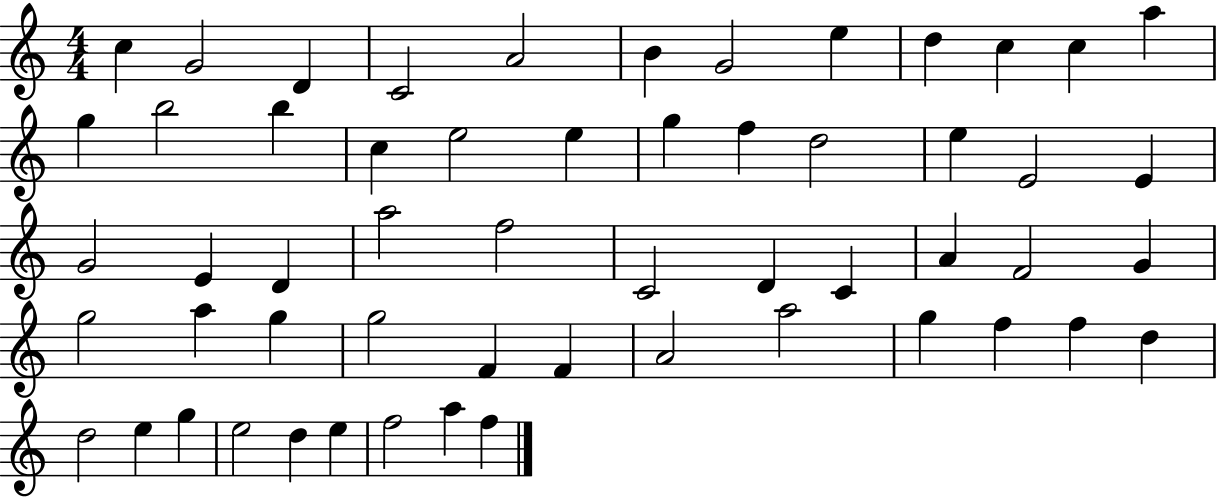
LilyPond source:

{
  \clef treble
  \numericTimeSignature
  \time 4/4
  \key c \major
  c''4 g'2 d'4 | c'2 a'2 | b'4 g'2 e''4 | d''4 c''4 c''4 a''4 | \break g''4 b''2 b''4 | c''4 e''2 e''4 | g''4 f''4 d''2 | e''4 e'2 e'4 | \break g'2 e'4 d'4 | a''2 f''2 | c'2 d'4 c'4 | a'4 f'2 g'4 | \break g''2 a''4 g''4 | g''2 f'4 f'4 | a'2 a''2 | g''4 f''4 f''4 d''4 | \break d''2 e''4 g''4 | e''2 d''4 e''4 | f''2 a''4 f''4 | \bar "|."
}